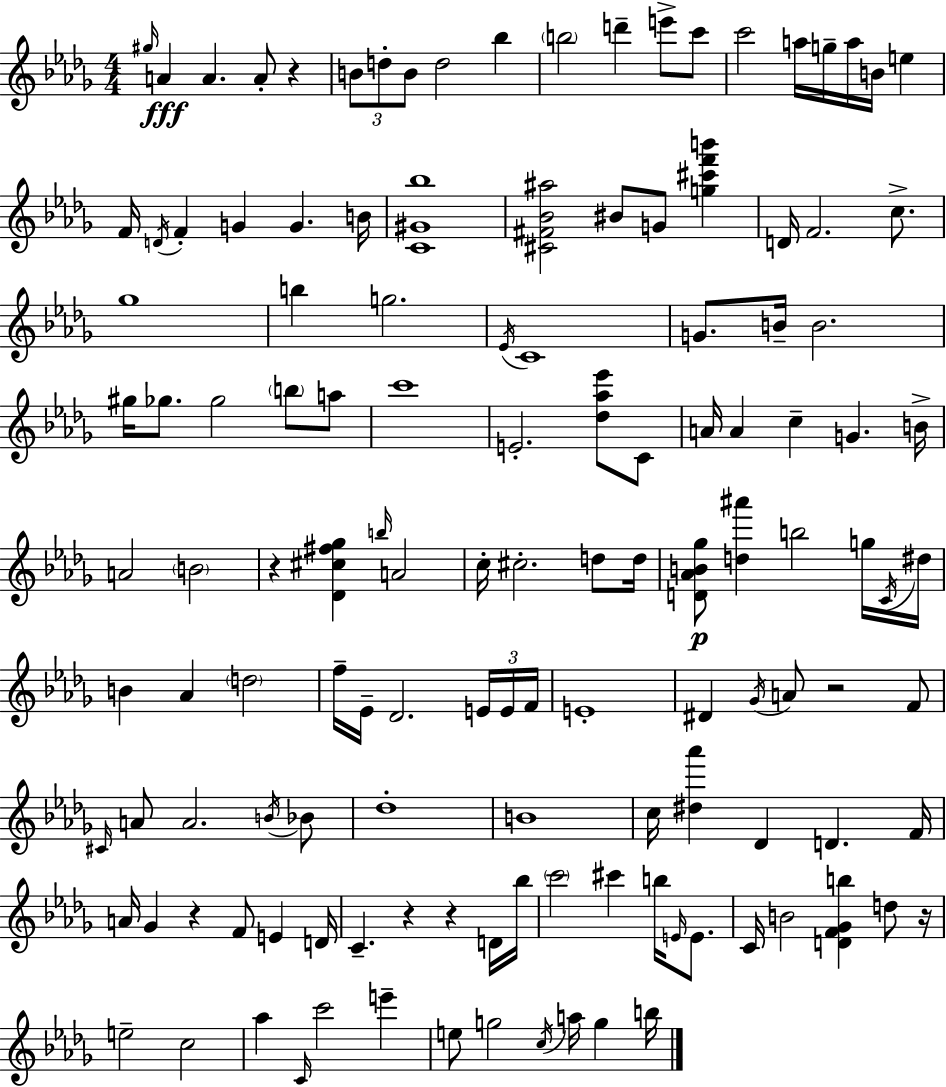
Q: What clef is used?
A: treble